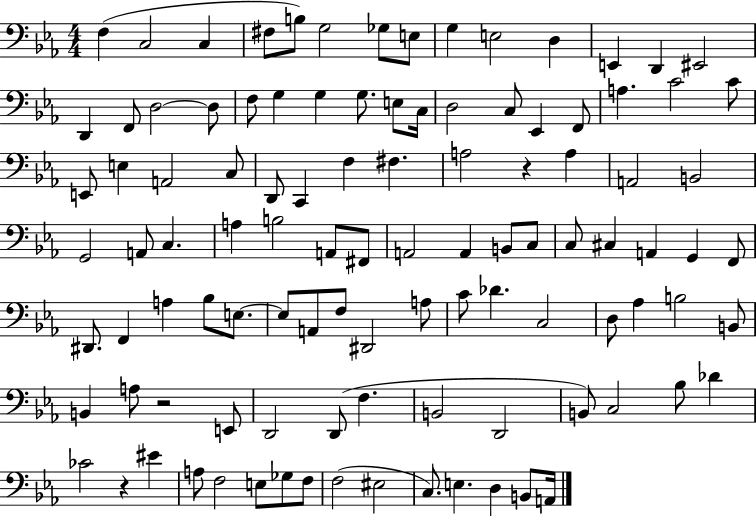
{
  \clef bass
  \numericTimeSignature
  \time 4/4
  \key ees \major
  f4( c2 c4 | fis8 b8) g2 ges8 e8 | g4 e2 d4 | e,4 d,4 eis,2 | \break d,4 f,8 d2~ d8 | f8 g4 g4 g8. e8 c16 | d2 c8 ees,4 f,8 | a4. c'2 c'8 | \break e,8 e4 a,2 c8 | d,8 c,4 f4 fis4. | a2 r4 a4 | a,2 b,2 | \break g,2 a,8 c4. | a4 b2 a,8 fis,8 | a,2 a,4 b,8 c8 | c8 cis4 a,4 g,4 f,8 | \break dis,8. f,4 a4 bes8 e8.~ | e8 a,8 f8 dis,2 a8 | c'8 des'4. c2 | d8 aes4 b2 b,8 | \break b,4 a8 r2 e,8 | d,2 d,8( f4. | b,2 d,2 | b,8) c2 bes8 des'4 | \break ces'2 r4 eis'4 | a8 f2 e8 ges8 f8 | f2( eis2 | c8.) e4. d4 b,8 a,16 | \break \bar "|."
}